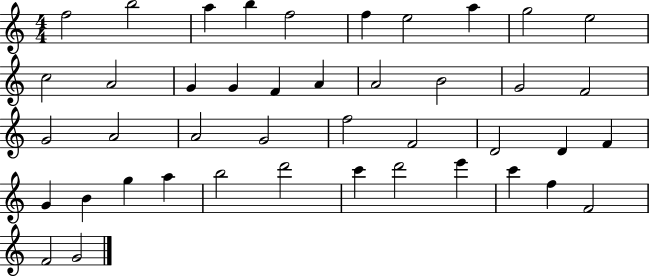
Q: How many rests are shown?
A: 0